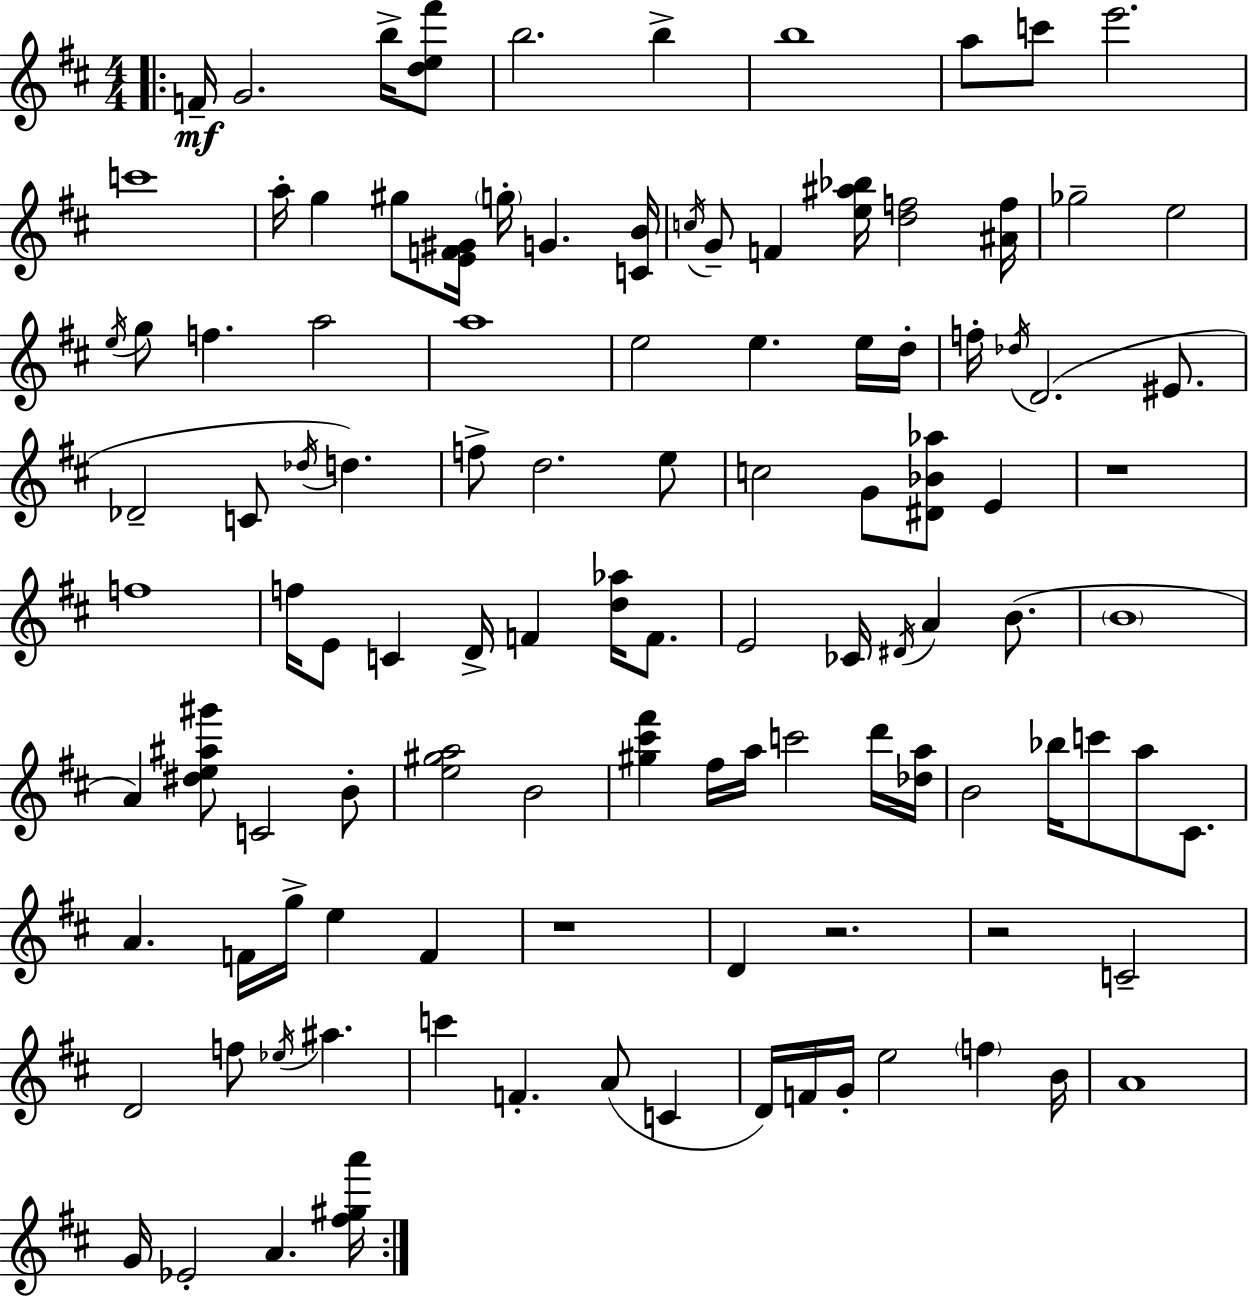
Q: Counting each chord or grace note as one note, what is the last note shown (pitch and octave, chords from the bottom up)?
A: [F#5,G#5,A6]